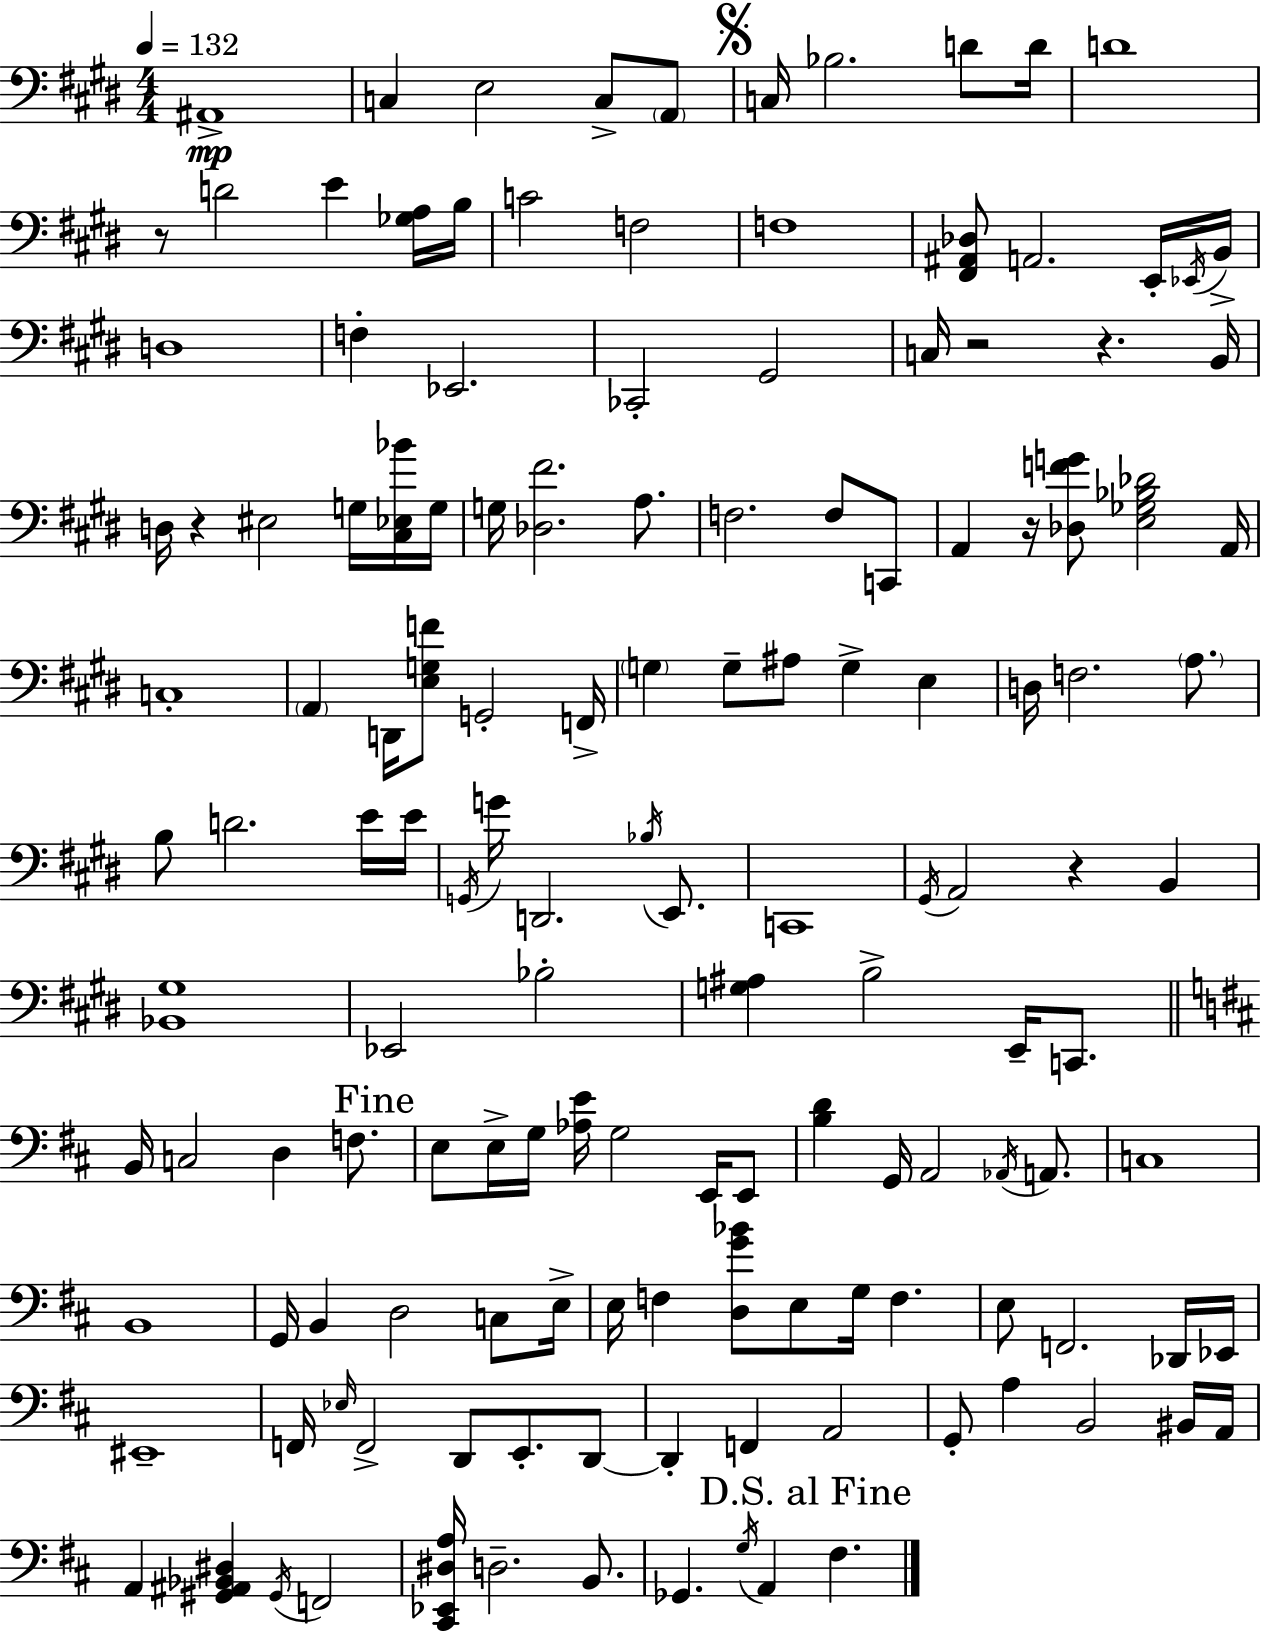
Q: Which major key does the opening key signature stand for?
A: E major